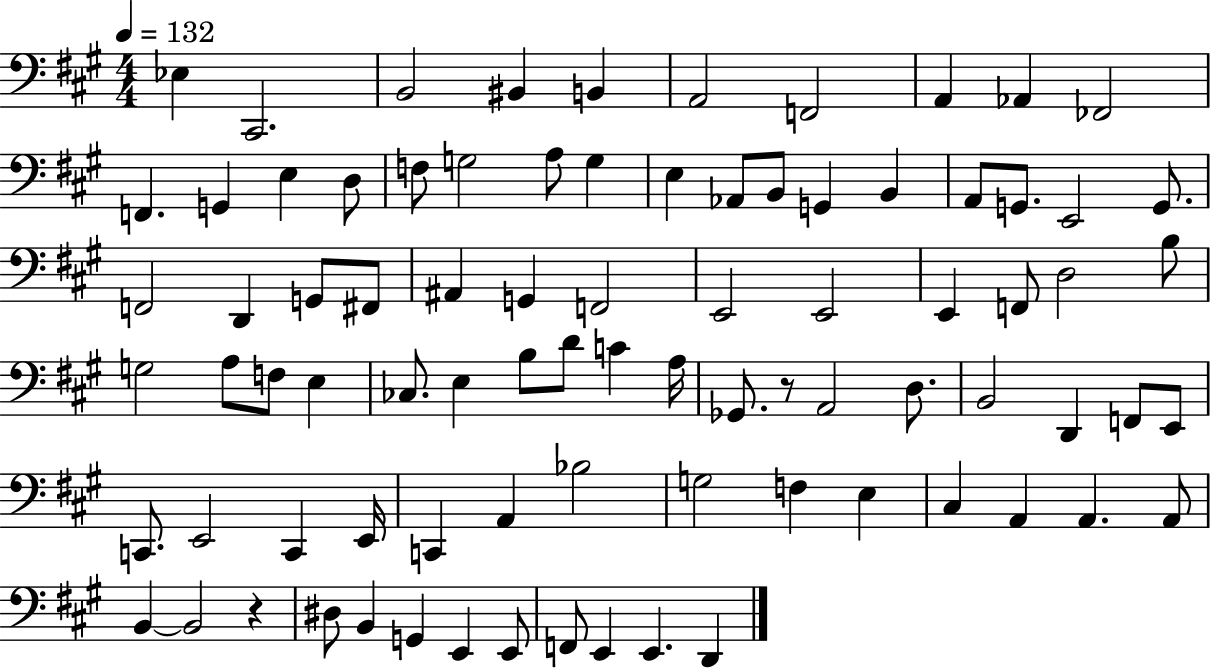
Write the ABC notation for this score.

X:1
T:
M:4/4
L:1/8
Q:1/4=132
K:A clef=bass
_E,2 C,,6 | B,,4 ^B,,2 =B,,2 | A,,4 =F,,4 | A,,2 _A,,2 _F,,4 |
=F,,3 =G,,2 E,2 D, | =F, =G,4 A, =G,2 | E,2 _A,, B,, =G,,2 B,,2 | A,, =G,,3/2 E,,4 =G,,3/2 |
=F,,4 D,,2 =G,, ^F,, | ^A,,2 =G,,2 =F,,4 | E,,4 E,,4 | E,,2 =F,, D,4 B, |
=G,4 A, =F, E,2 | _C,3/2 E,2 B, D =C2 A,/2 | _G,,3/2 z A,,4 D,3/2 | B,,4 D,,2 =F,, E,, |
=C,,3/2 E,,4 =C,,2 E,,/2 | =C,,2 A,,2 _B,4 | =G,4 =F,2 E,2 | C,2 A,,2 A,,3 A,, |
B,,2- B,,4 z2 | ^D, B,,2 =G,,2 E,,2 E,, | =F,, E,,2 E,,3 D,,2 |]